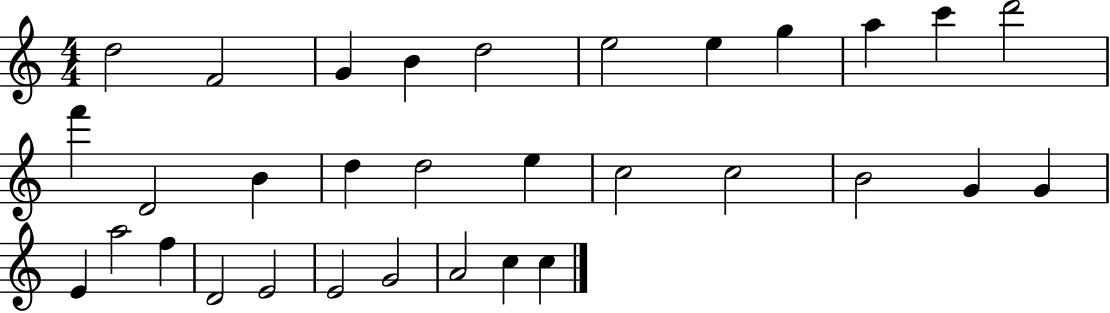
D5/h F4/h G4/q B4/q D5/h E5/h E5/q G5/q A5/q C6/q D6/h F6/q D4/h B4/q D5/q D5/h E5/q C5/h C5/h B4/h G4/q G4/q E4/q A5/h F5/q D4/h E4/h E4/h G4/h A4/h C5/q C5/q